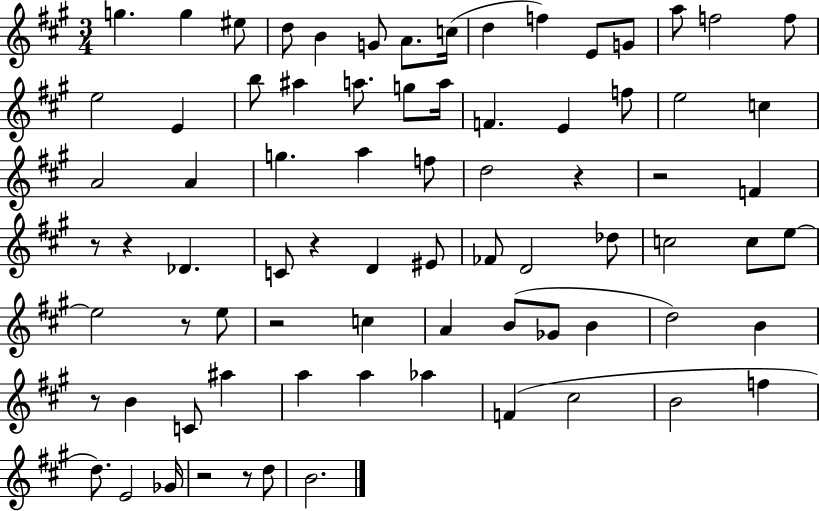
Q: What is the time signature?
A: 3/4